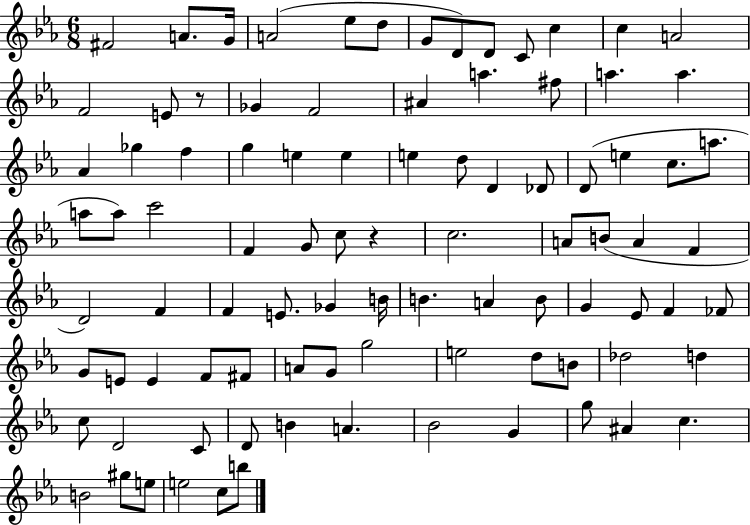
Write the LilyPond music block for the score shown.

{
  \clef treble
  \numericTimeSignature
  \time 6/8
  \key ees \major
  fis'2 a'8. g'16 | a'2( ees''8 d''8 | g'8 d'8) d'8 c'8 c''4 | c''4 a'2 | \break f'2 e'8 r8 | ges'4 f'2 | ais'4 a''4. fis''8 | a''4. a''4. | \break aes'4 ges''4 f''4 | g''4 e''4 e''4 | e''4 d''8 d'4 des'8 | d'8( e''4 c''8. a''8. | \break a''8 a''8) c'''2 | f'4 g'8 c''8 r4 | c''2. | a'8 b'8( a'4 f'4 | \break d'2) f'4 | f'4 e'8. ges'4 b'16 | b'4. a'4 b'8 | g'4 ees'8 f'4 fes'8 | \break g'8 e'8 e'4 f'8 fis'8 | a'8 g'8 g''2 | e''2 d''8 b'8 | des''2 d''4 | \break c''8 d'2 c'8 | d'8 b'4 a'4. | bes'2 g'4 | g''8 ais'4 c''4. | \break b'2 gis''8 e''8 | e''2 c''8 b''8 | \bar "|."
}